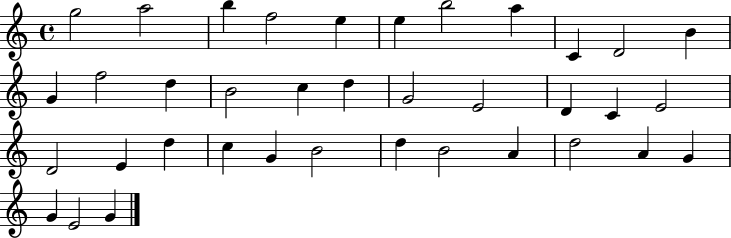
G5/h A5/h B5/q F5/h E5/q E5/q B5/h A5/q C4/q D4/h B4/q G4/q F5/h D5/q B4/h C5/q D5/q G4/h E4/h D4/q C4/q E4/h D4/h E4/q D5/q C5/q G4/q B4/h D5/q B4/h A4/q D5/h A4/q G4/q G4/q E4/h G4/q